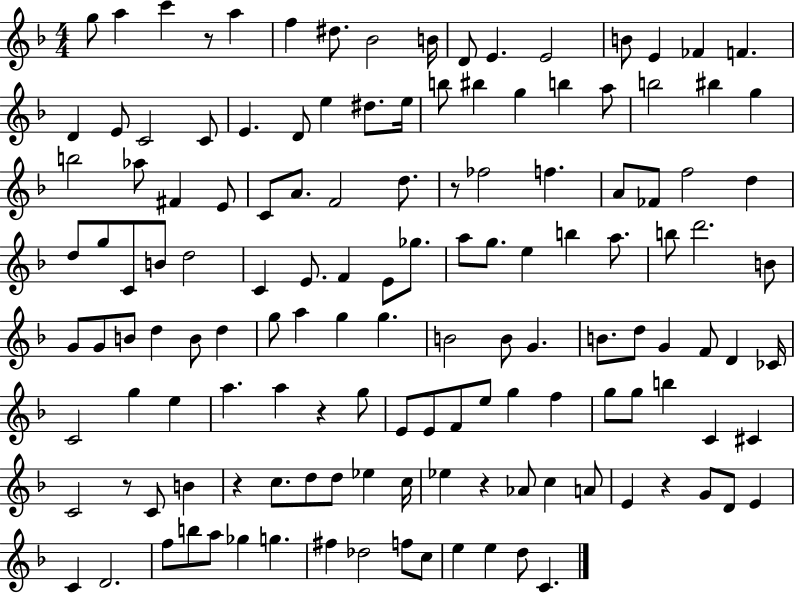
{
  \clef treble
  \numericTimeSignature
  \time 4/4
  \key f \major
  g''8 a''4 c'''4 r8 a''4 | f''4 dis''8. bes'2 b'16 | d'8 e'4. e'2 | b'8 e'4 fes'4 f'4. | \break d'4 e'8 c'2 c'8 | e'4. d'8 e''4 dis''8. e''16 | b''8 bis''4 g''4 b''4 a''8 | b''2 bis''4 g''4 | \break b''2 aes''8 fis'4 e'8 | c'8 a'8. f'2 d''8. | r8 fes''2 f''4. | a'8 fes'8 f''2 d''4 | \break d''8 g''8 c'8 b'8 d''2 | c'4 e'8. f'4 e'8 ges''8. | a''8 g''8. e''4 b''4 a''8. | b''8 d'''2. b'8 | \break g'8 g'8 b'8 d''4 b'8 d''4 | g''8 a''4 g''4 g''4. | b'2 b'8 g'4. | b'8. d''8 g'4 f'8 d'4 ces'16 | \break c'2 g''4 e''4 | a''4. a''4 r4 g''8 | e'8 e'8 f'8 e''8 g''4 f''4 | g''8 g''8 b''4 c'4 cis'4 | \break c'2 r8 c'8 b'4 | r4 c''8. d''8 d''8 ees''4 c''16 | ees''4 r4 aes'8 c''4 a'8 | e'4 r4 g'8 d'8 e'4 | \break c'4 d'2. | f''8 b''8 a''8 ges''4 g''4. | fis''4 des''2 f''8 c''8 | e''4 e''4 d''8 c'4. | \break \bar "|."
}